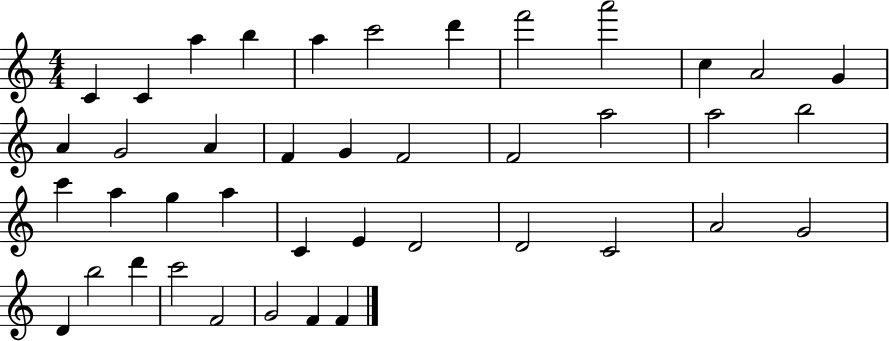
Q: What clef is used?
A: treble